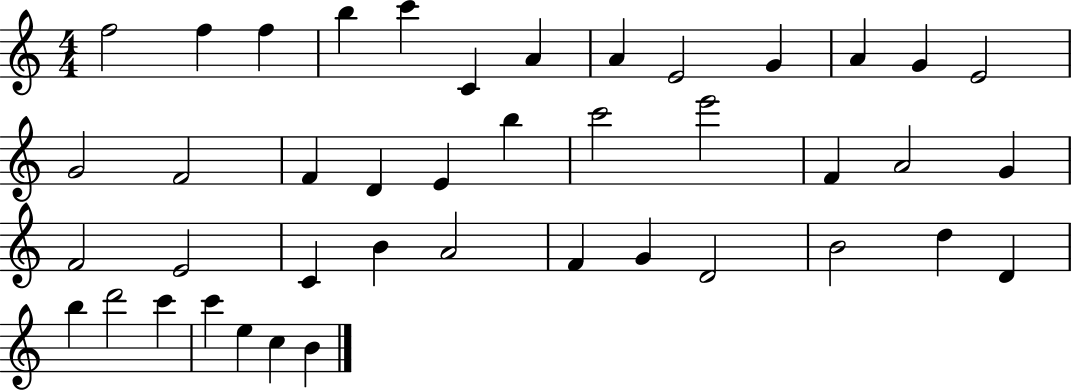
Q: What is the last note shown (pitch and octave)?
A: B4